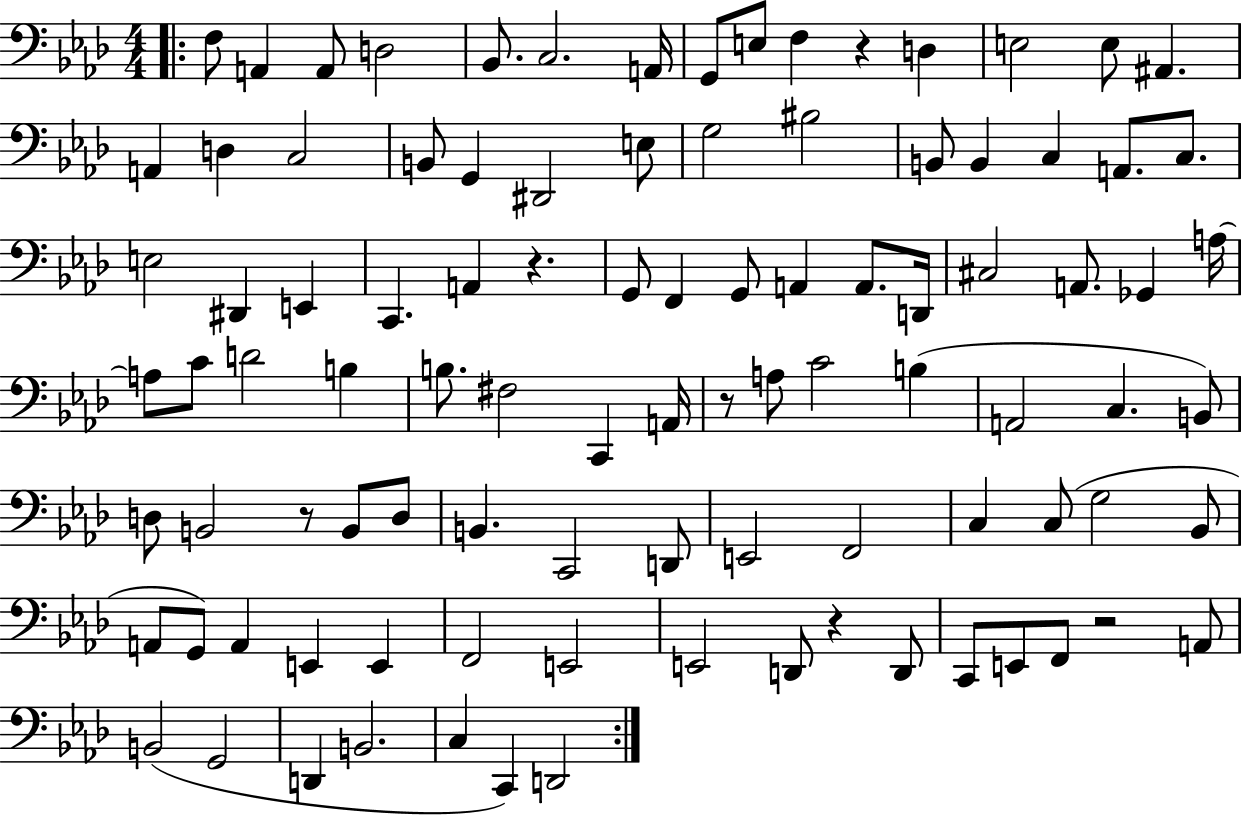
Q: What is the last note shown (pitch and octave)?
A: D2